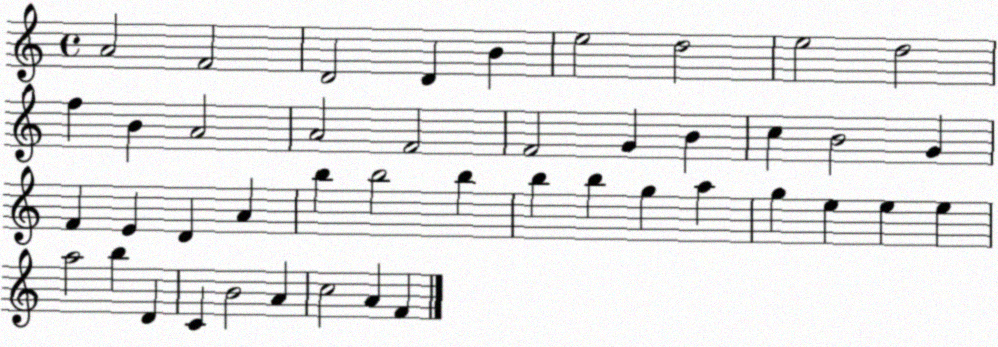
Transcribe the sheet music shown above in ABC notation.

X:1
T:
M:C
L:1/8
K:C
A4 F4 | D4 D2 B2 | e4 d4 | e4 d4 |
f2 B2 A4 | A4 F4 | F4 G2 B2 | c2 B4 G2 |
F2 E2 D2 A2 | b2 b4 b2 | b2 b2 g2 a2 | g2 e2 e2 e2 |
a4 b2 D2 | C2 B4 A2 | c4 A2 F2 |]